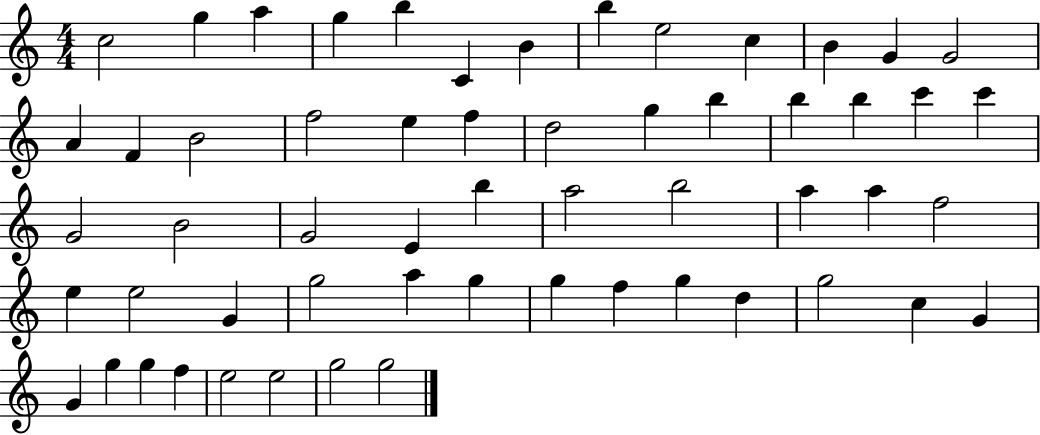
{
  \clef treble
  \numericTimeSignature
  \time 4/4
  \key c \major
  c''2 g''4 a''4 | g''4 b''4 c'4 b'4 | b''4 e''2 c''4 | b'4 g'4 g'2 | \break a'4 f'4 b'2 | f''2 e''4 f''4 | d''2 g''4 b''4 | b''4 b''4 c'''4 c'''4 | \break g'2 b'2 | g'2 e'4 b''4 | a''2 b''2 | a''4 a''4 f''2 | \break e''4 e''2 g'4 | g''2 a''4 g''4 | g''4 f''4 g''4 d''4 | g''2 c''4 g'4 | \break g'4 g''4 g''4 f''4 | e''2 e''2 | g''2 g''2 | \bar "|."
}